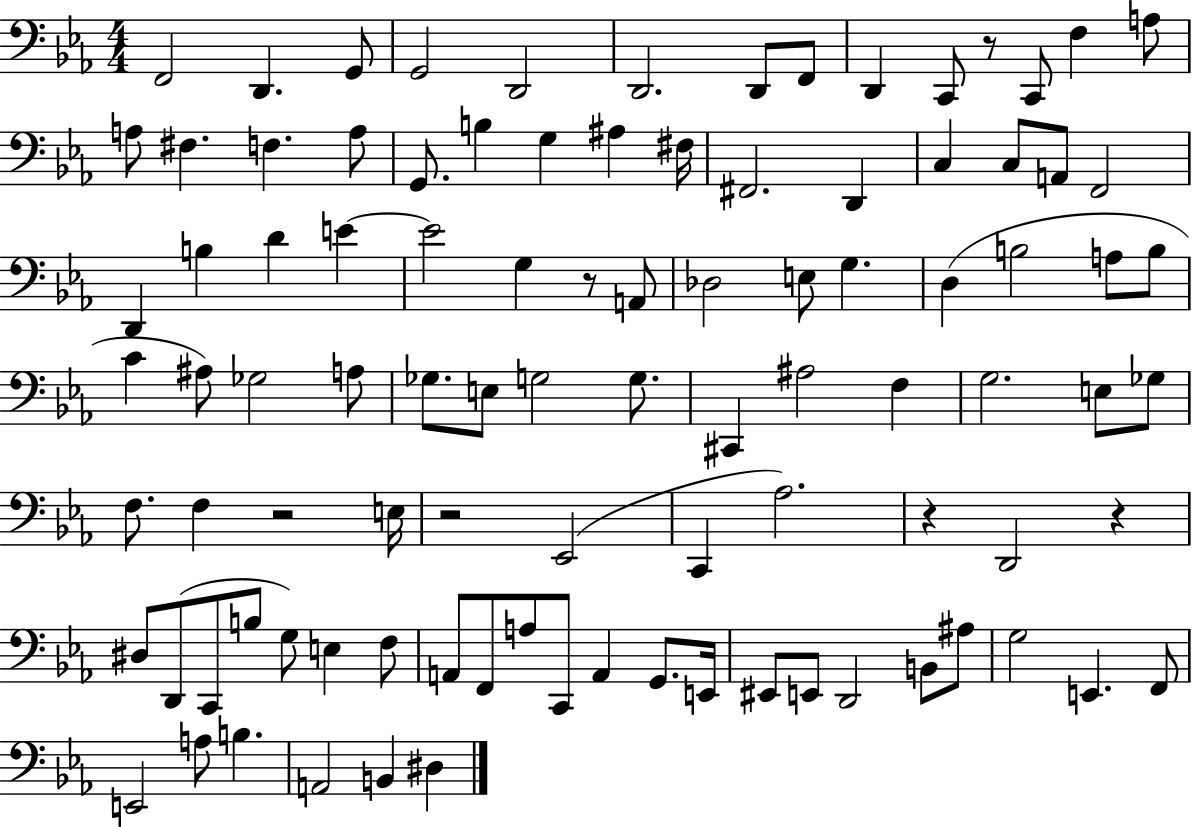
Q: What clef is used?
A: bass